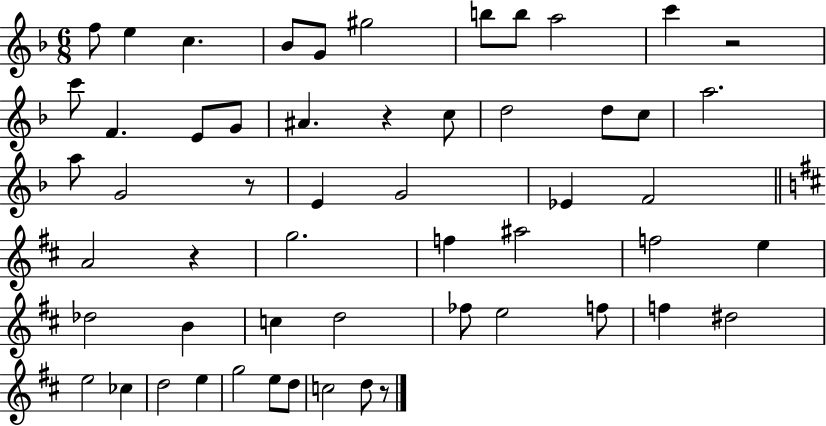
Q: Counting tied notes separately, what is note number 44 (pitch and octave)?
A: D5